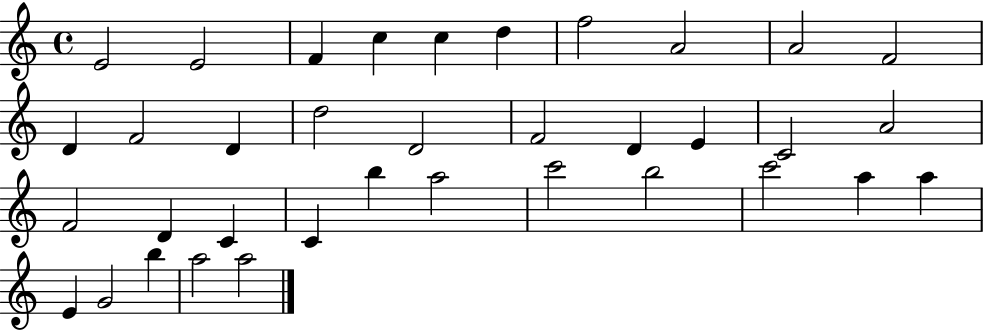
{
  \clef treble
  \time 4/4
  \defaultTimeSignature
  \key c \major
  e'2 e'2 | f'4 c''4 c''4 d''4 | f''2 a'2 | a'2 f'2 | \break d'4 f'2 d'4 | d''2 d'2 | f'2 d'4 e'4 | c'2 a'2 | \break f'2 d'4 c'4 | c'4 b''4 a''2 | c'''2 b''2 | c'''2 a''4 a''4 | \break e'4 g'2 b''4 | a''2 a''2 | \bar "|."
}